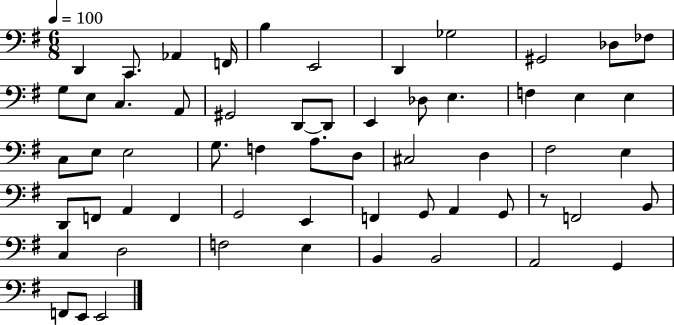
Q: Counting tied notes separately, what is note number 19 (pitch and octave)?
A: E2